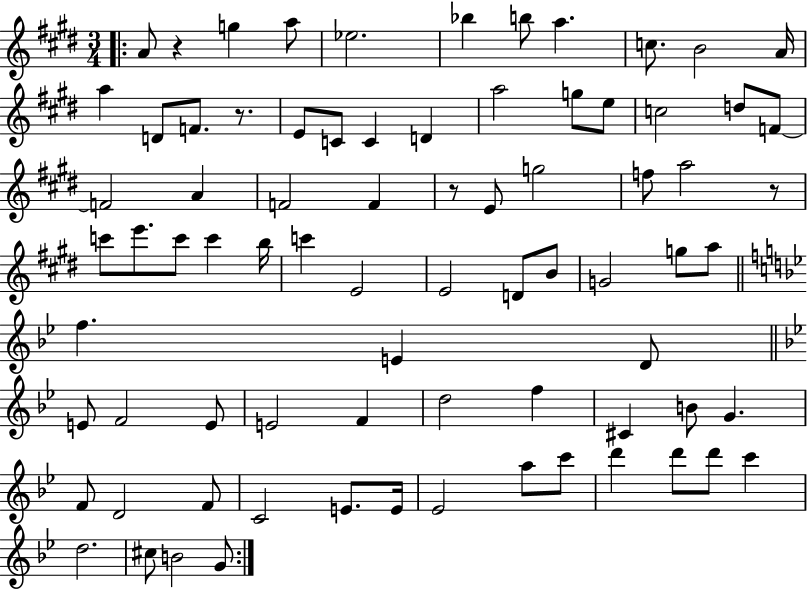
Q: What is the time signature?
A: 3/4